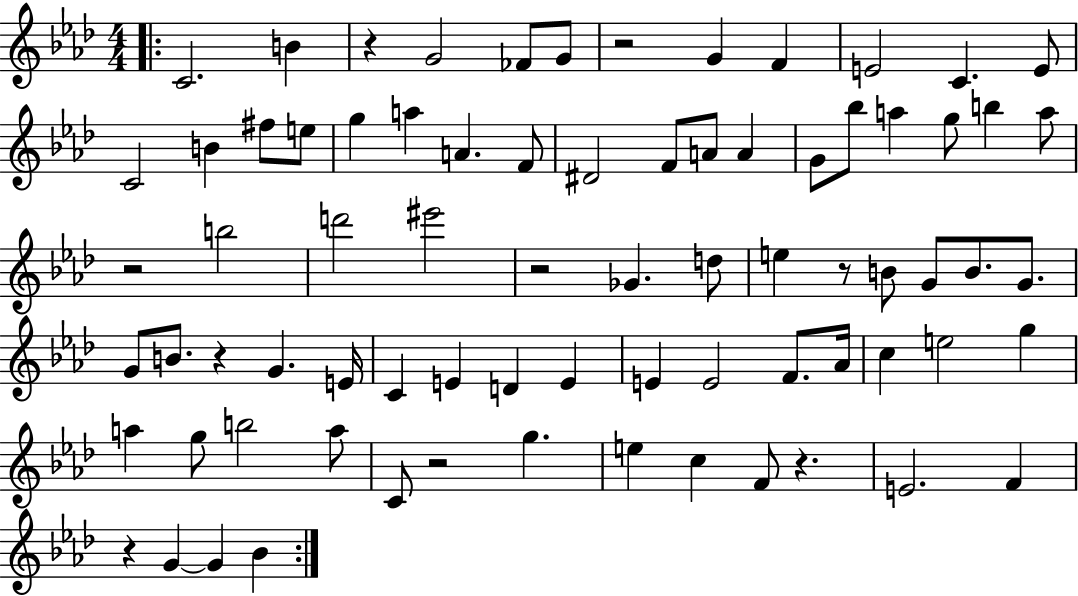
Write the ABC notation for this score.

X:1
T:
M:4/4
L:1/8
K:Ab
|: C6 =B2 | z2 G4 _F G | z4 G2 F2 | =E4 C3 =E |
C4 =B2 ^f =e | g2 =a2 =A3 F | ^D4 F =A =A2 | G b =a2 g =b2 =a |
z4 =b4 | =d'4 ^e'4 | z4 _G3 =d | =e2 z =B G =B3/2 G3/2 |
G =B3/2 z2 G3 =E/2 | C2 =E2 =D2 =E2 | =E2 =E4 F3/2 A/2 | c2 =e4 g2 |
=a2 g =b4 =a | C z4 g3 | =e2 c2 F z3 | =E6 F2 |
z2 G2- G2 B2 :|